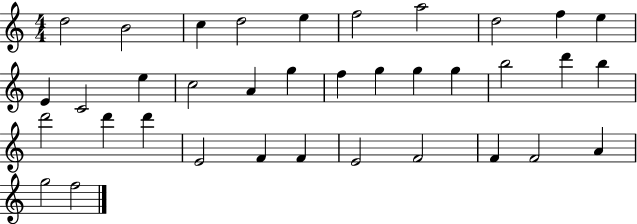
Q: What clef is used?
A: treble